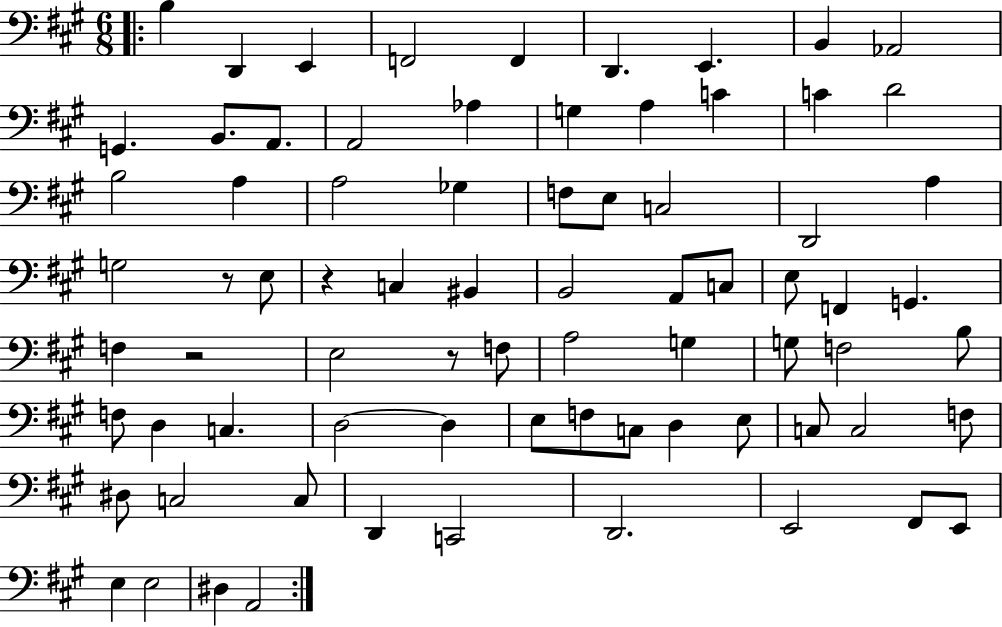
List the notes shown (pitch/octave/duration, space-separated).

B3/q D2/q E2/q F2/h F2/q D2/q. E2/q. B2/q Ab2/h G2/q. B2/e. A2/e. A2/h Ab3/q G3/q A3/q C4/q C4/q D4/h B3/h A3/q A3/h Gb3/q F3/e E3/e C3/h D2/h A3/q G3/h R/e E3/e R/q C3/q B#2/q B2/h A2/e C3/e E3/e F2/q G2/q. F3/q R/h E3/h R/e F3/e A3/h G3/q G3/e F3/h B3/e F3/e D3/q C3/q. D3/h D3/q E3/e F3/e C3/e D3/q E3/e C3/e C3/h F3/e D#3/e C3/h C3/e D2/q C2/h D2/h. E2/h F#2/e E2/e E3/q E3/h D#3/q A2/h